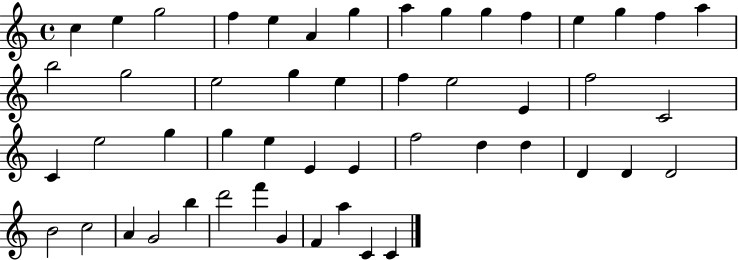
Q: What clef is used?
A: treble